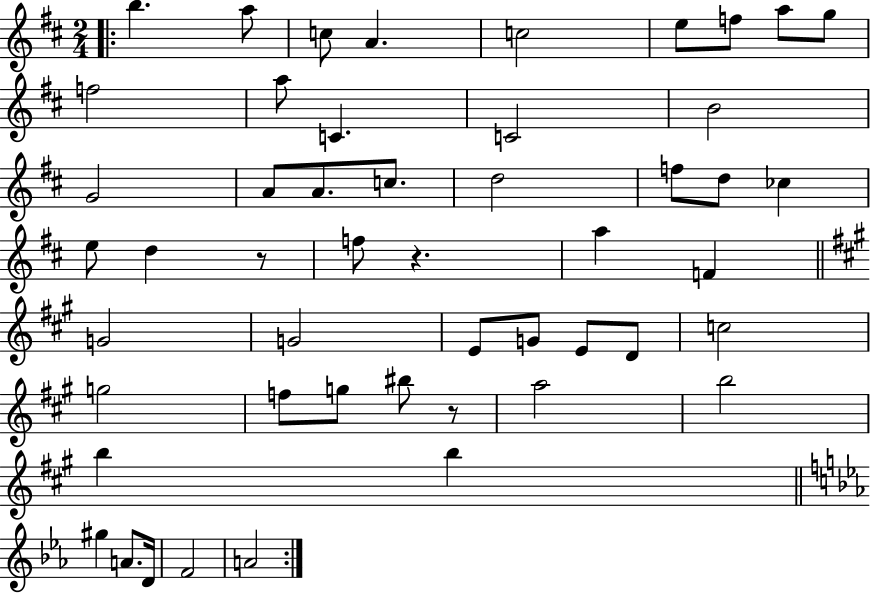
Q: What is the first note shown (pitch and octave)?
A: B5